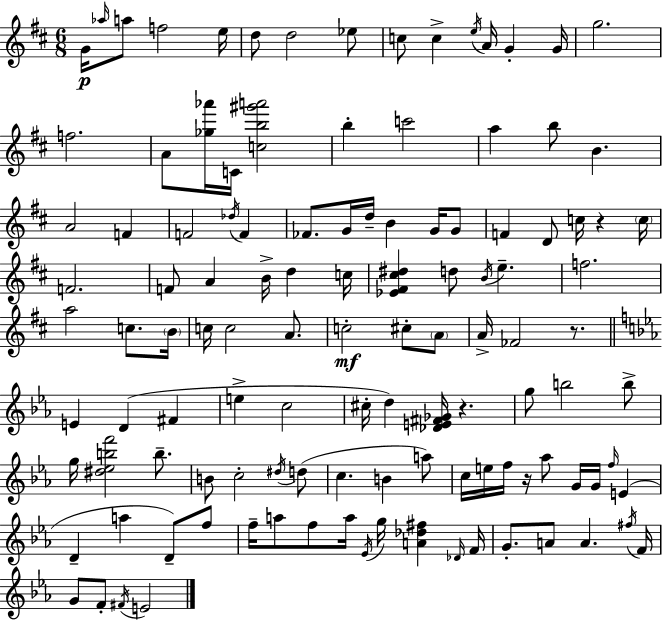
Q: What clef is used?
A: treble